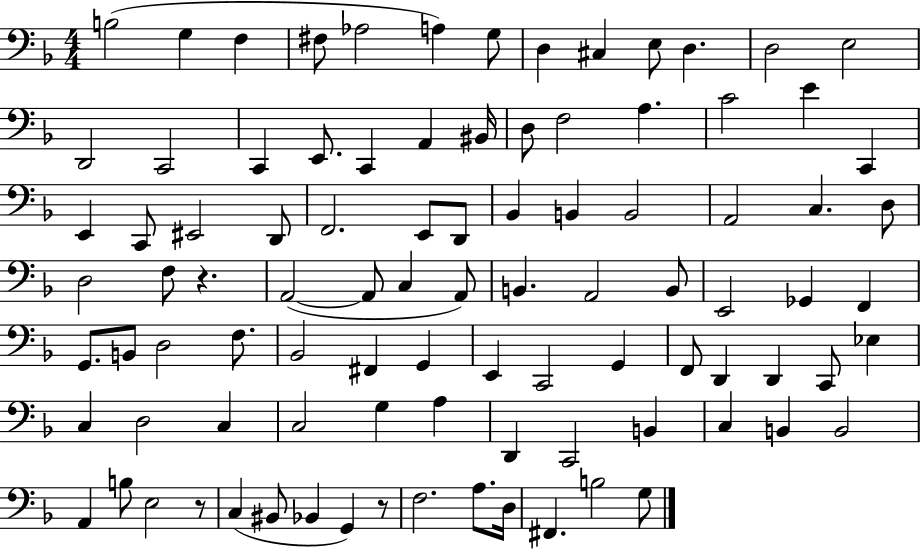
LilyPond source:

{
  \clef bass
  \numericTimeSignature
  \time 4/4
  \key f \major
  b2( g4 f4 | fis8 aes2 a4) g8 | d4 cis4 e8 d4. | d2 e2 | \break d,2 c,2 | c,4 e,8. c,4 a,4 bis,16 | d8 f2 a4. | c'2 e'4 c,4 | \break e,4 c,8 eis,2 d,8 | f,2. e,8 d,8 | bes,4 b,4 b,2 | a,2 c4. d8 | \break d2 f8 r4. | a,2~( a,8 c4 a,8) | b,4. a,2 b,8 | e,2 ges,4 f,4 | \break g,8. b,8 d2 f8. | bes,2 fis,4 g,4 | e,4 c,2 g,4 | f,8 d,4 d,4 c,8 ees4 | \break c4 d2 c4 | c2 g4 a4 | d,4 c,2 b,4 | c4 b,4 b,2 | \break a,4 b8 e2 r8 | c4( bis,8 bes,4 g,4) r8 | f2. a8. d16 | fis,4. b2 g8 | \break \bar "|."
}